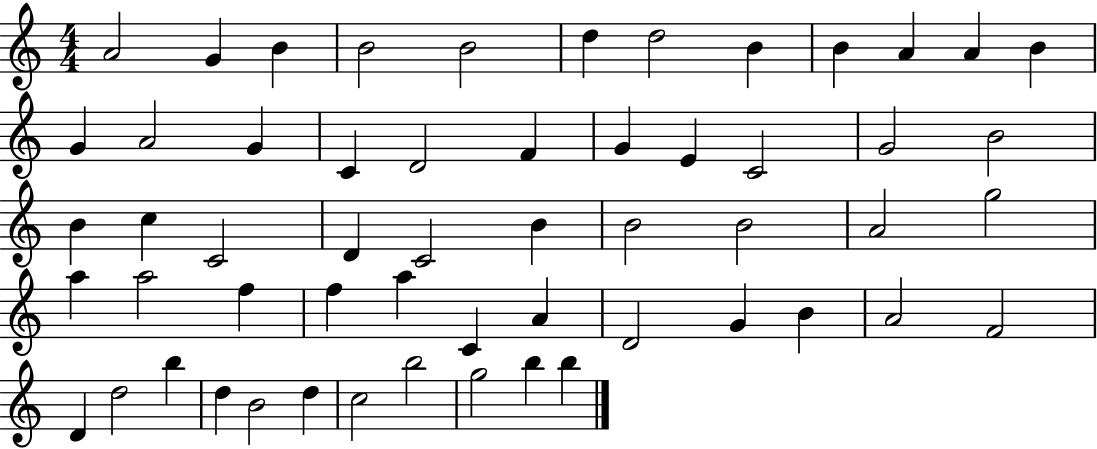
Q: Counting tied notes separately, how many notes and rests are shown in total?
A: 56